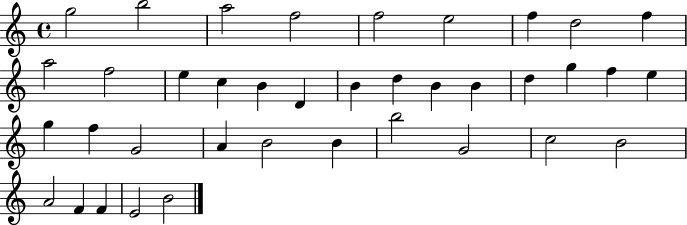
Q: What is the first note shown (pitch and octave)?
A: G5